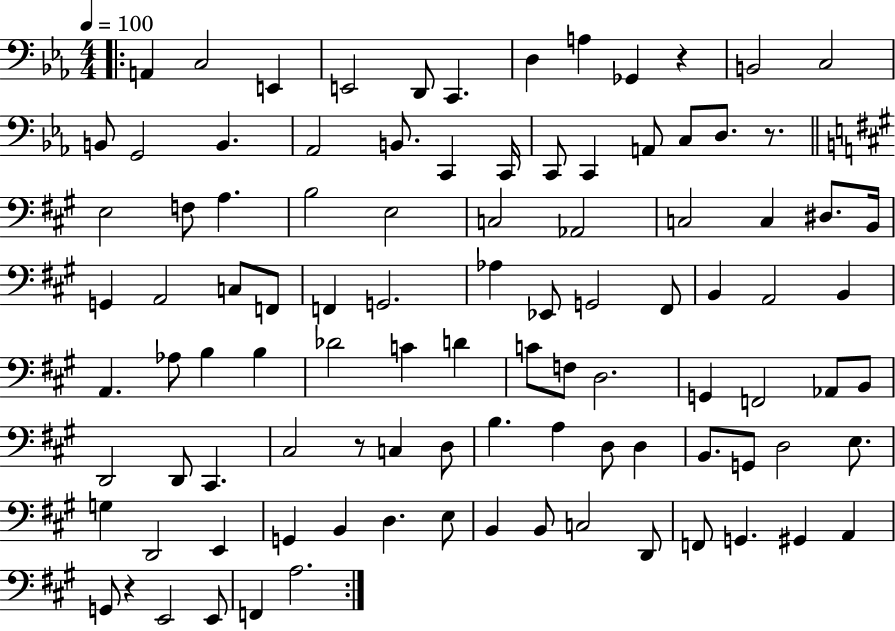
X:1
T:
M:4/4
L:1/8
Q:1/4=100
K:Eb clef=bass
|: =A,,2 C,4 =E,,2 | =E,,4 D,, C,,3 | D,2 =A,2 _G,,2 z2 | =B,,4 C,4 |
=B,, G,,4 =B,,3 | A,,4 =B,,3/2 C,,2 C,,/2 | C,, C,,2 =A,, C, D,3/2 z3/2 ||
K:A clef=bass
E,4 =F, A,3 | B,4 E,4 | =C,4 _A,,4 | =C,4 =C,2 ^D,3/2 B,,/2 |
=G,,2 A,,4 =C, =F,, | =F,,2 =G,,6 | _A,2 _E,, =G,,4 F,, | B,,2 A,,4 B,,2 |
A,,3 _A, B,2 B,2 | _D4 =C2 =D2 | =C =F, D,6 | =G,,2 =F,,4 _A,, B,, |
D,,4 D,, C,,3 | C,4 z =C,2 D, | B,3 A,2 D, D,2 | B,,3/2 =G,, D,4 E,3/2 |
=G,2 D,,4 E,,2 | =G,,2 B,,2 D,3 E, | B,,2 B,, =C,4 D,, | =F,, =G,,3 ^G,,2 A,,2 |
=G,, z2 E,,4 E,, | =F,,2 A,6 :|